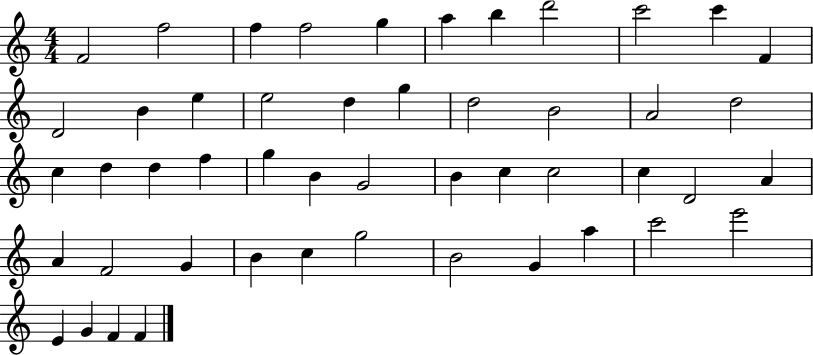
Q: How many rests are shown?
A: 0